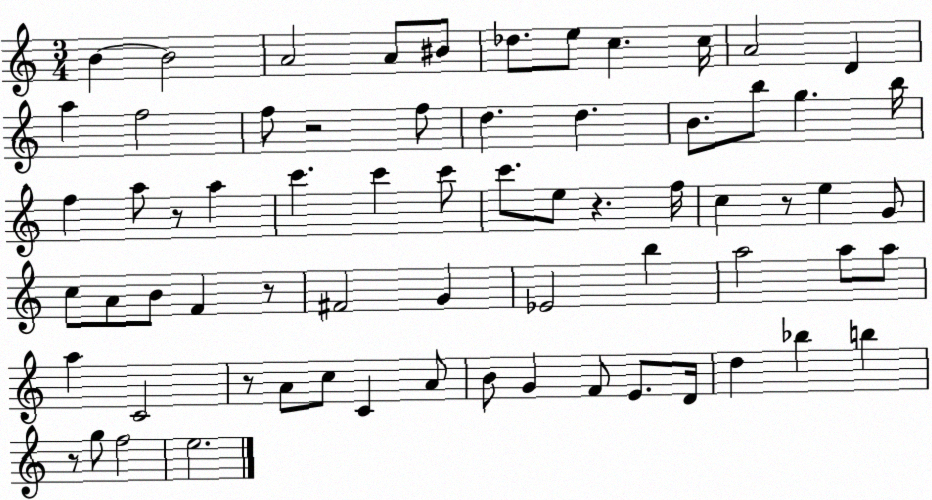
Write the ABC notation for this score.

X:1
T:
M:3/4
L:1/8
K:C
B2- B4 | A4 A ^B | _d3/2 e c3 c/2 | A4 D2 |
a2 f4 | f z4 f | d3 d3 | B3/2 b g3 b/2 |
f2 a z a2 | c'3 c'2 c' | c'3/2 e z3 f/2 | c2 z e2 G |
c A B F2 z | ^F4 G2 | _E4 b2 | a4 a a |
a2 C4 | z A c C2 A | B G2 F E3/2 D/2 | d2 _b2 =b2 |
z g f4 | e6 |]